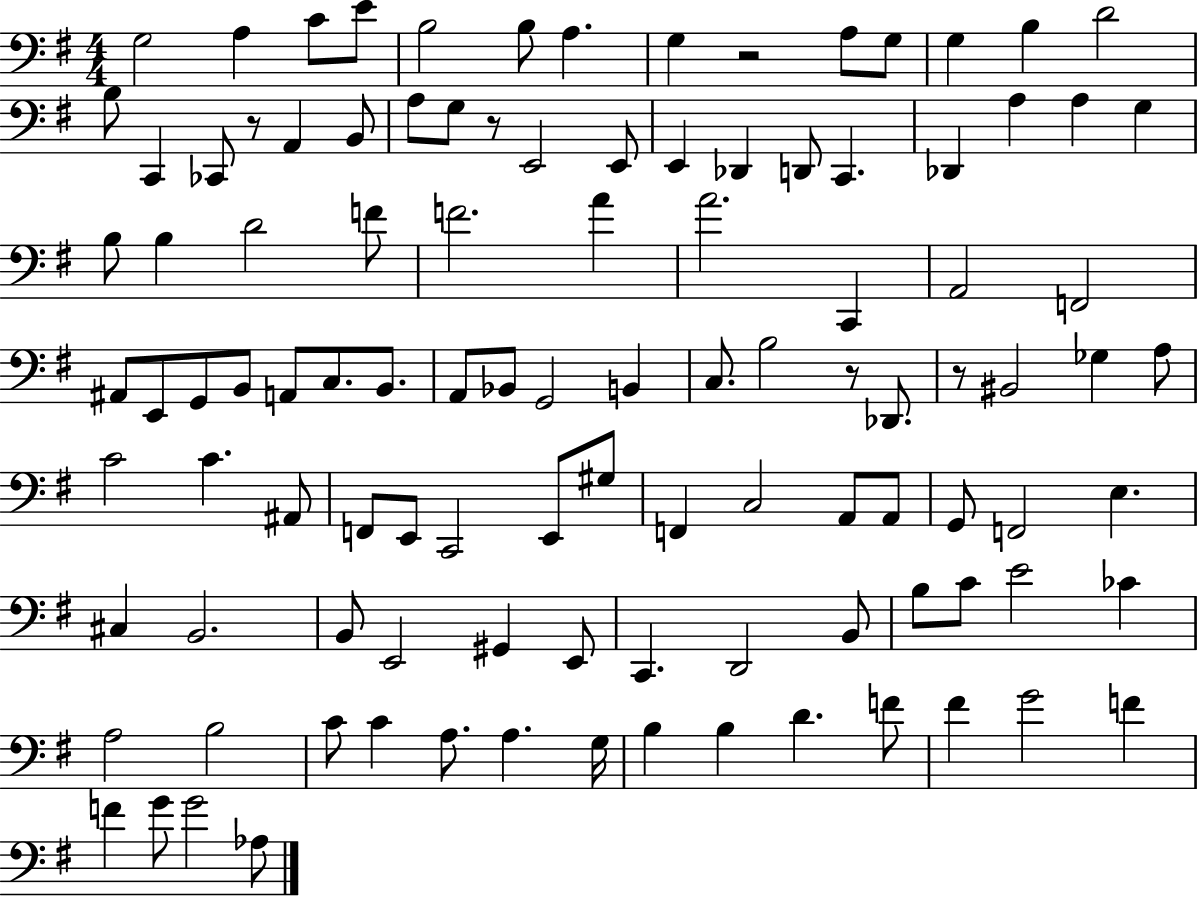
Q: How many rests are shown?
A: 5